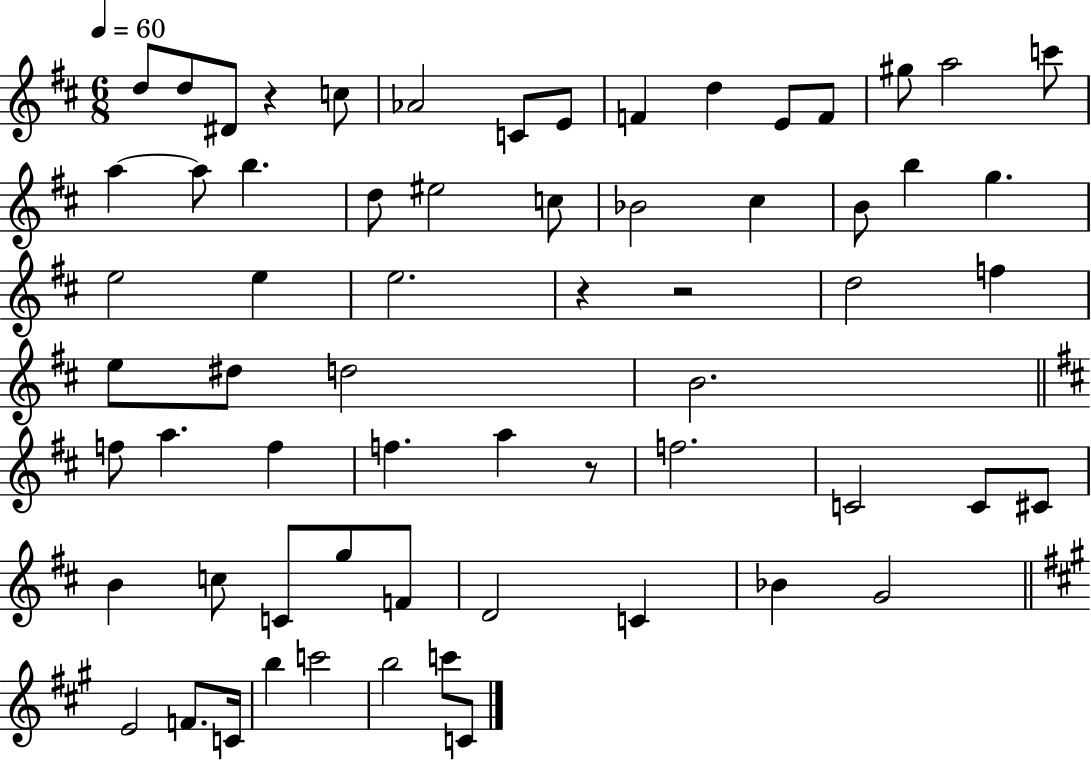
{
  \clef treble
  \numericTimeSignature
  \time 6/8
  \key d \major
  \tempo 4 = 60
  d''8 d''8 dis'8 r4 c''8 | aes'2 c'8 e'8 | f'4 d''4 e'8 f'8 | gis''8 a''2 c'''8 | \break a''4~ a''8 b''4. | d''8 eis''2 c''8 | bes'2 cis''4 | b'8 b''4 g''4. | \break e''2 e''4 | e''2. | r4 r2 | d''2 f''4 | \break e''8 dis''8 d''2 | b'2. | \bar "||" \break \key b \minor f''8 a''4. f''4 | f''4. a''4 r8 | f''2. | c'2 c'8 cis'8 | \break b'4 c''8 c'8 g''8 f'8 | d'2 c'4 | bes'4 g'2 | \bar "||" \break \key a \major e'2 f'8. c'16 | b''4 c'''2 | b''2 c'''8 c'8 | \bar "|."
}